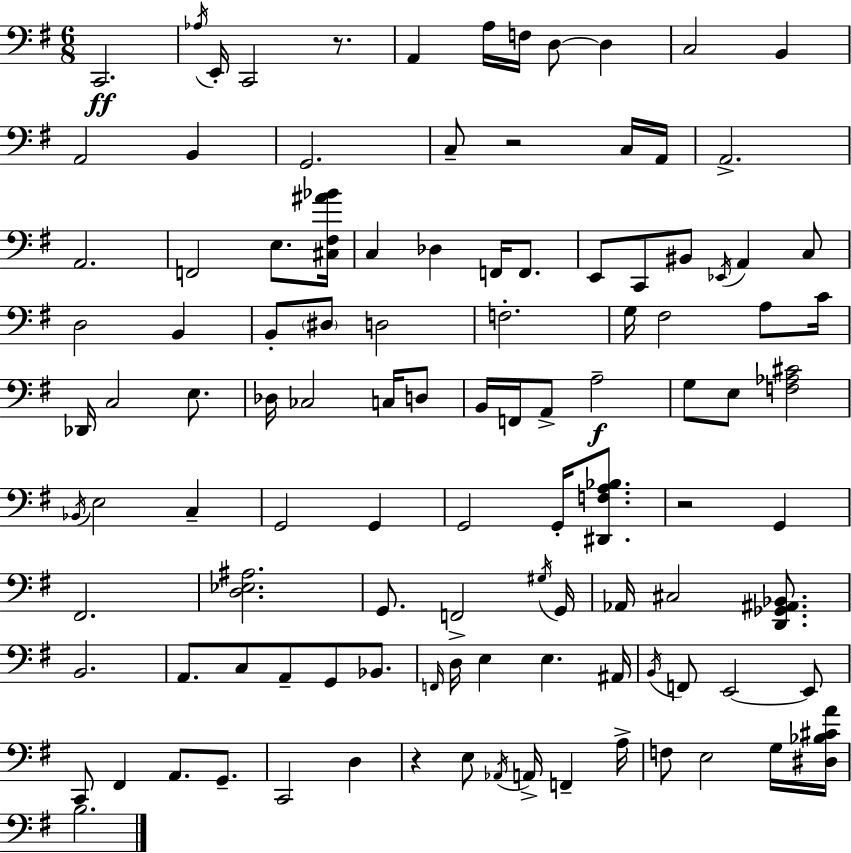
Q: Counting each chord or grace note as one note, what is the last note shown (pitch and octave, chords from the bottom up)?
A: B3